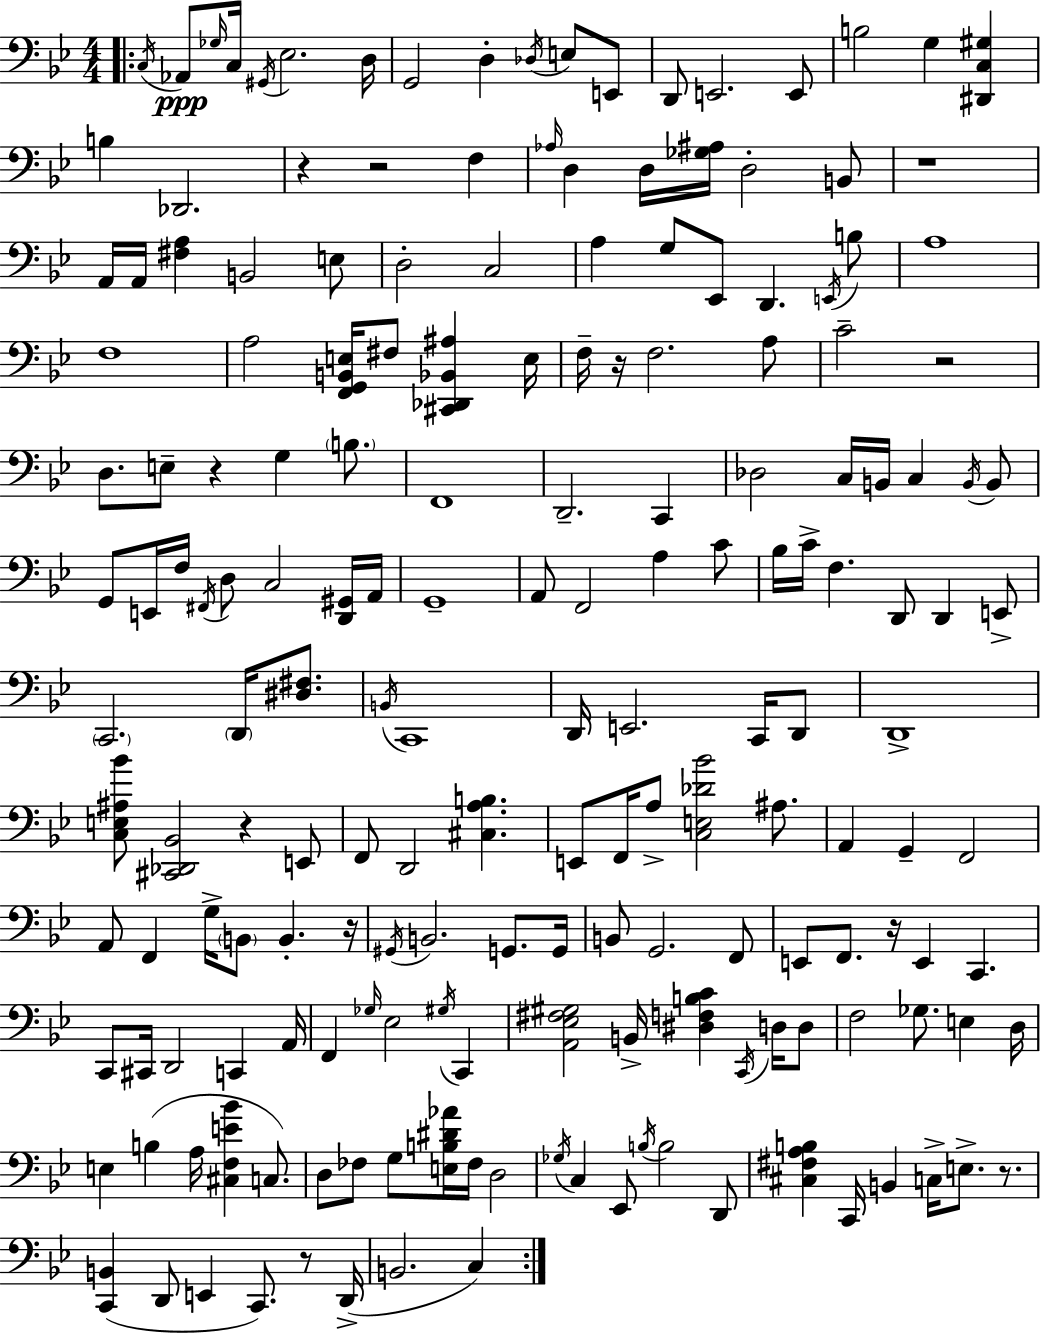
X:1
T:
M:4/4
L:1/8
K:Bb clef=bass
|: {/C,/2} !ppp!_A,, {_G,/2} C,/2 {/^G,,/2} E,6 D,/2 | G,,4 .D,2 {/_D,/2} =E, =E,, | D,, =E,,6 =E,, | =B,4 G,2 [^D,,C,^G,]2 |
=B,2 _D,,6 | z2 z4 F,2 | {_A,/2} D,2 D,/2 [_G,^A,]/2 .D,4 =B,, | z8 |
A,,/2 A,,/2 [^F,A,]2 =B,,4 =E, | .D,4 C,4 | A,2 G, E,, D,,3 {/=E,,/2} =B, | A,8 |
F,8 | A,4 [F,,G,,=B,,=E,]/2 ^F, [^C,,_D,,_B,,^A,]2 =E,/2 | !tenuto!F,/2 z/2 F,6 A, | !tenuto!C4 z4 |
D,3/2 !tenuto!=E, z2 G,2 =B,3/2 | F,,8 | !tenuto!D,,6 C,,2 | _D,4 C,/2 =B,,/2 C,2 {/=B,,/2} =B,, |
G,, =E,,/2 F,/2 {/^F,,/2} D, C,4 [D,,^G,,]/2 A,,/2 | !tenuto!G,,8 | A,, F,,4 A,2 C | B,/2 !accent!C/2 F,3 D,, D,,2 !accent!=E,, |
C,,6 D,,/2 [^D,^F,]3/2 | {/=B,,/2} C,,8 | D,,/2 =E,,6 C,,/2 D,, | !accent!D,,8 |
[C,=E,^A,B] [^C,,_D,,B,,]4 z2 =E,, | F,, D,,4 [^C,A,=B,]3 | =E,, F,,/2 !accent!A, [C,=E,_DB]4 ^A,3/2 | A,,2 !tenuto!G,,2 F,,4 |
A,, F,,2 !accent!G,/2 =B,, .=B,,3 z/2 | {/^G,,/2} =B,,6 =G,,3/2 =G,,/2 | =B,, G,,6 F,, | =E,, F,,3/2 z/2 =E,,2 C,,3 |
C,, ^C,,/2 D,,4 =C,,2 A,,/2 | F,,2 {_G,/2} E,4 {/^G,/2} C,,2 | [A,,E,^F,^G,]4 !accent!=B,,/2 [^D,=F,=B,C]2 {/C,,/2} =D,/2 =D, | F,4 _G,3/2 =E,2 D,/2 |
=E,2 (=B,2 A,/2 [^C,F,=E_B]2 =C,3/2) | D, _F, G, [=E,=B,^D_A]/2 _F,/2 =D,4 | {/_G,/2} C,2 E,, {/=B,/2} =B,4 D,, | [^C,^F,A,=B,]2 =C,,/2 =B,,2 !accent!=C,/2 !accent!=E,3/2 z3/2 |
([C,,=B,,]2 D,, =E,,2 C,,3/2) z (!accent!D,,/2 | =B,,6 C,2) :|